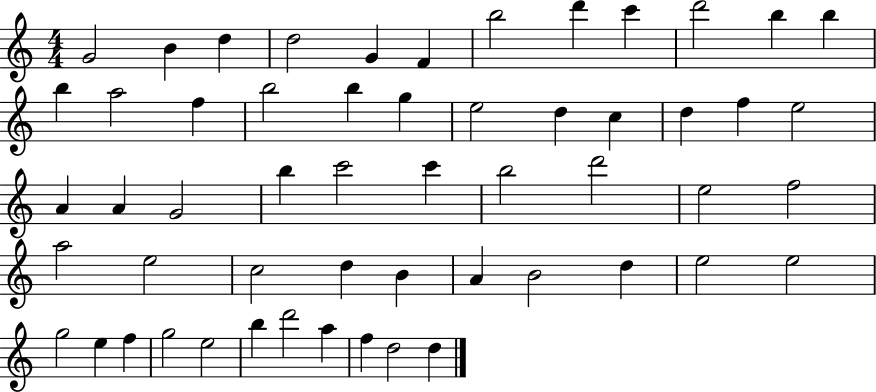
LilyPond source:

{
  \clef treble
  \numericTimeSignature
  \time 4/4
  \key c \major
  g'2 b'4 d''4 | d''2 g'4 f'4 | b''2 d'''4 c'''4 | d'''2 b''4 b''4 | \break b''4 a''2 f''4 | b''2 b''4 g''4 | e''2 d''4 c''4 | d''4 f''4 e''2 | \break a'4 a'4 g'2 | b''4 c'''2 c'''4 | b''2 d'''2 | e''2 f''2 | \break a''2 e''2 | c''2 d''4 b'4 | a'4 b'2 d''4 | e''2 e''2 | \break g''2 e''4 f''4 | g''2 e''2 | b''4 d'''2 a''4 | f''4 d''2 d''4 | \break \bar "|."
}